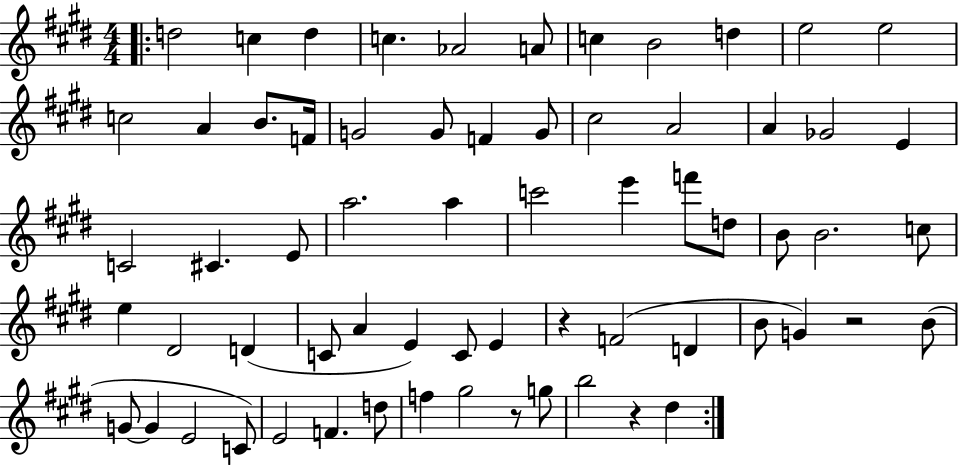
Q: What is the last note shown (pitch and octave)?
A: D#5